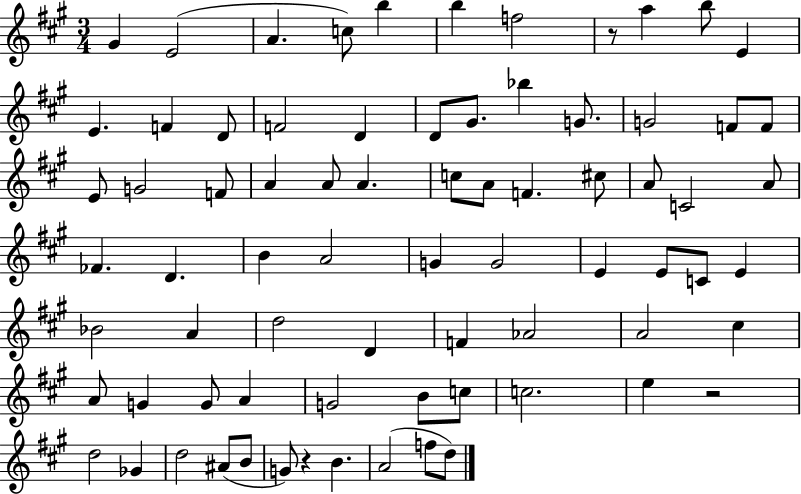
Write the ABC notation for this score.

X:1
T:
M:3/4
L:1/8
K:A
G2 (E4 | A3 =c) b2 | b2 =f4 | z a2 b E2 |
E3 =F2 D | =F4 D2 | D G3/2 _b2 =G3/2 | =G4 =F =F |
E =G4 =F | A2 A A3 | =c A =F3 ^c | A =C4 A |
_F3 D3 | B2 A4 | =G2 =G4 | E2 E =C E2 |
_B4 A2 | d4 D2 | =F2 _A4 | A4 c2 |
A =G2 =G A2 | =G4 B =c | =c6 | e2 z4 |
d4 _G2 | d4 (^A B | =G) z2 B3 | (A4 =f d) |]